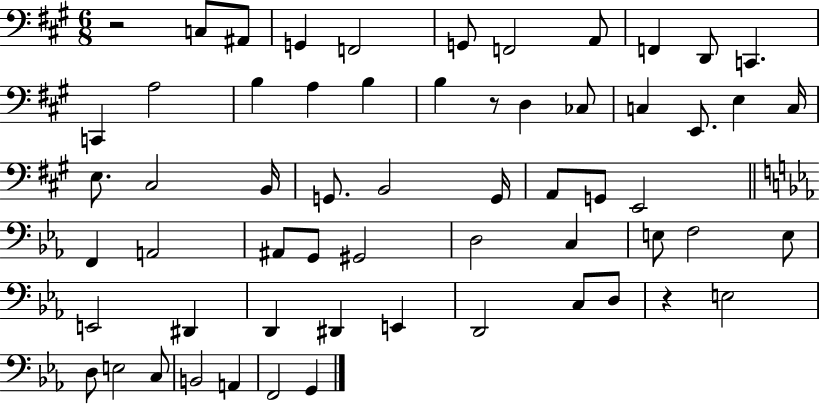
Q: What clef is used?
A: bass